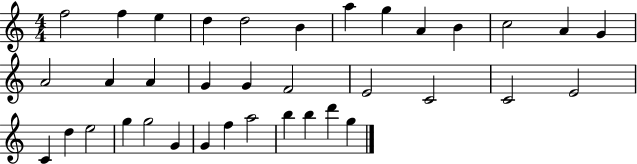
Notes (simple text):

F5/h F5/q E5/q D5/q D5/h B4/q A5/q G5/q A4/q B4/q C5/h A4/q G4/q A4/h A4/q A4/q G4/q G4/q F4/h E4/h C4/h C4/h E4/h C4/q D5/q E5/h G5/q G5/h G4/q G4/q F5/q A5/h B5/q B5/q D6/q G5/q